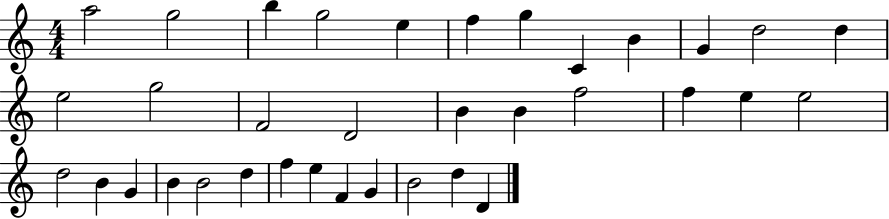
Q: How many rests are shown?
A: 0